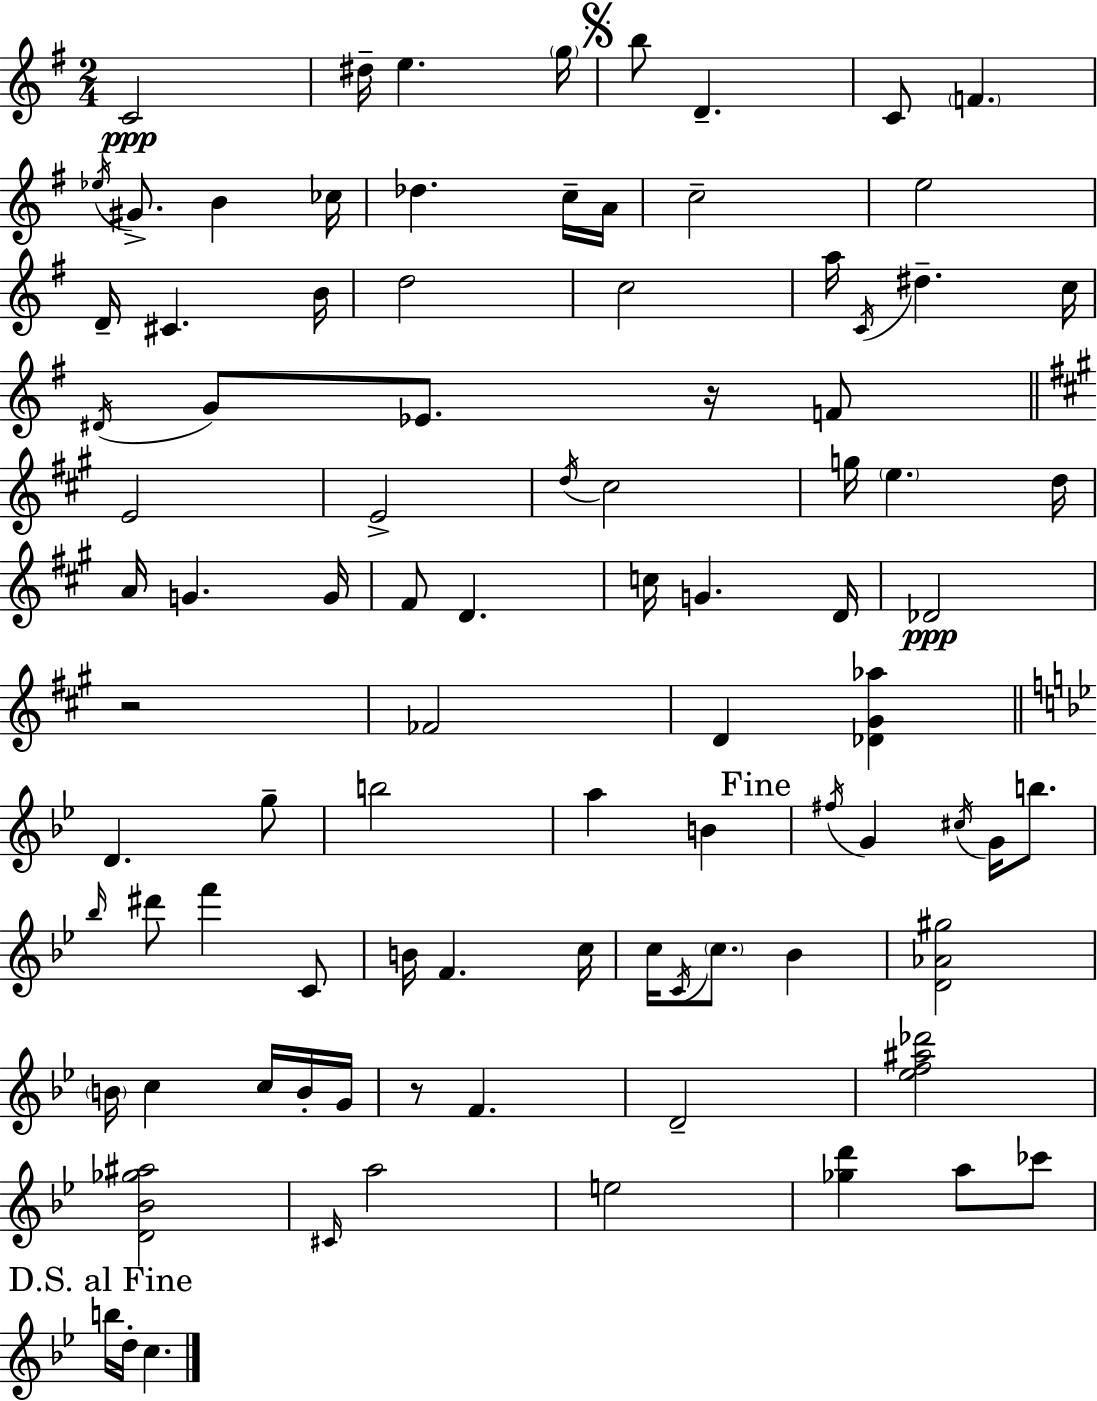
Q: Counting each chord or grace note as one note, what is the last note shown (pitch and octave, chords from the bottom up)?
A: C5